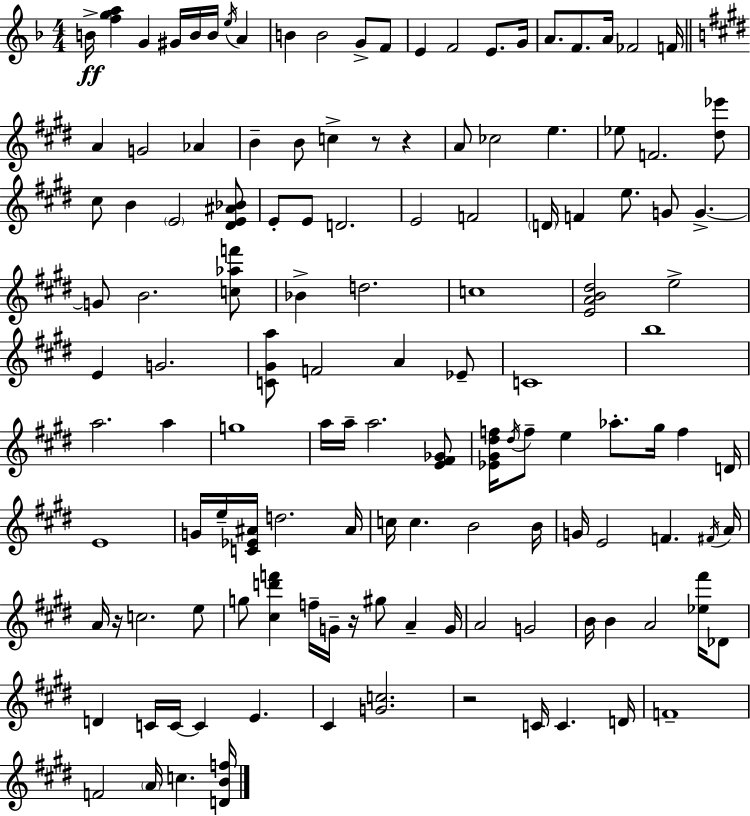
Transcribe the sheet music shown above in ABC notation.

X:1
T:
M:4/4
L:1/8
K:Dm
!ff!!accent!=B/2 [fga]2 G2 ^G/2 =B/2 =B/2 {/e/2} A2 | =B2 =B4 !accent!G F | E2 F4 E3/2 G/2 | A3/2 F3/2 A/2 _F4 =F/2 ||
K:E
A2 =G4 _A2 | !tenuto!B2 B !accent!=c2 z z2 | A _c4 e3 | _e =F6 [d_e'] |
c B2 E4 [DE^A_B] | .E E =D6 | E4 =F4 | =D/2 =F2 e3/2 =G !accent!=G3- |
=G B6 [=c_a=f'] | !accent!_B2 =d6 | =c8 | [EABd]4 !accent!e4 |
E2 =G6 | [=CGa] =F4 A2 !tenuto!_E | =C8 | b8 |
a6 a2 | =g8 | a/2 !tenuto!a/2 a6 [EF_G] | [_EGd=f]/2 {/d/2} !tenuto!=f =e2 ._a3/2 g/2 =f2 =D/2 |
E8 | =G/2 !tenuto!e/2 [=C_E^A]/2 =d6 ^A/2 | =c/2 =c3 B4 B/2 | =G/2 E4 =F3 {/^F/2} A/2 |
A/2 z/2 =c6 e | =g [c=d'=f']2 !tenuto!=f/2 !tenuto!=G/2 z/2 ^g !tenuto!A2 =G/2 | A4 =G4 | B/2 B2 A4 [_ef']/2 _D |
=D2 =C/2 =C/2- =C2 E3 | C2 [=G=c]6 | z4 =C/2 =C3 =D/2 | !tenuto!=F8 |
=F4 A/2 =c3 [=DB=f]/2 |]